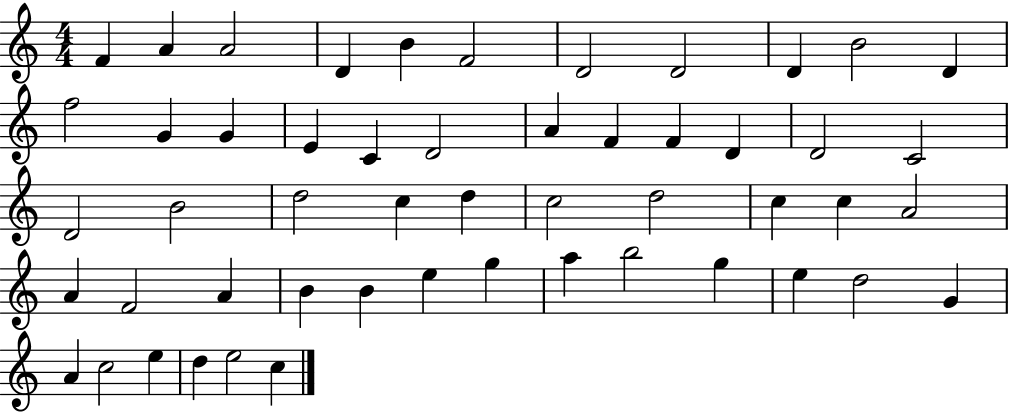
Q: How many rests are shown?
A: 0